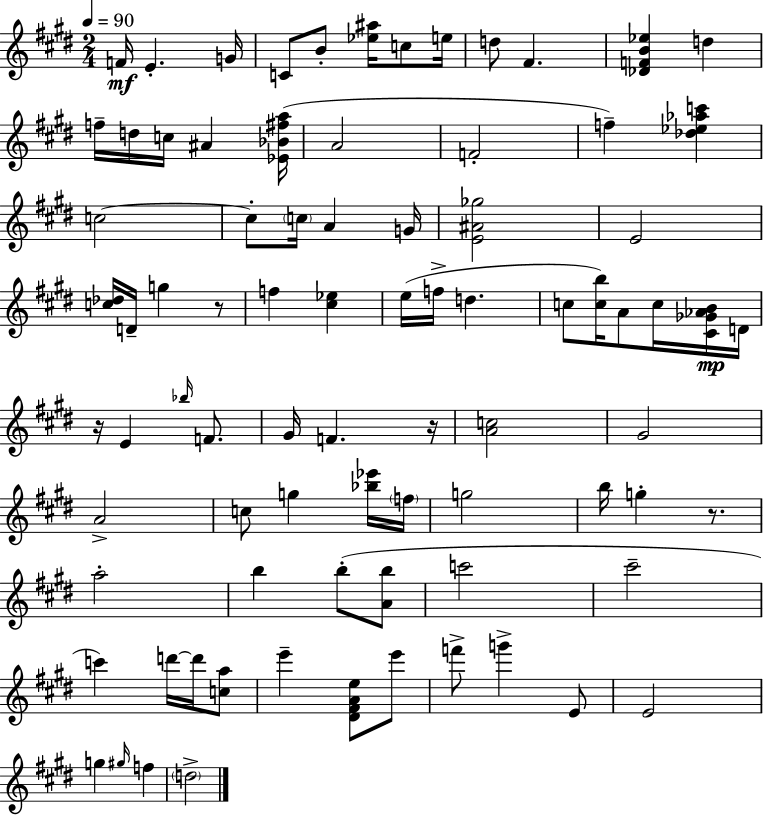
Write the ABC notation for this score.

X:1
T:
M:2/4
L:1/8
Q:1/4=90
K:E
!mf!=F/2 .E3 =G/2 | =C .B [_e^a]/2 =c =e/2 | =d F3 | [_D=FB_e]2 =d2 |
!tenuto!=f/2 =d/2 =c/2 ^A2 ([_E_B^f=a]/2 | A4 | .=F4 | !tenuto!=f2) [_d_e_a=c']2 |
=c4- | .=c =c/2 A2 =G/2 | [E^A_g]4 | E4 |
[=c_d]/2 !tenuto!=D/2 =g2 z | =f2 [c_e]2 | (e/2 !accent!=f/2 =d3 | =c [=cb]/2) A =c/2 !mp![^C_G_AB]/2 =D/2 |
z/2 E2 {_b/2} =F3/2 | G/2 =F3 z/2 | [A=c]4 | G4 |
!accent!A4 | =c =g2 [_b_e']/2 =f/2 | =g4 | b/2 .=g2 z3/2 |
.a4 | b2 (.b [Ab] | =c'4 | !tenuto!c'4 |
=c'2) =d'/2- =d'/2 [=ca] | !tenuto!e'2 [DFAe] e' | !accent!=f' !accent!=g'2 E | E4 |
=g2 {^g/2} =f2 | !accent!=d4 |]